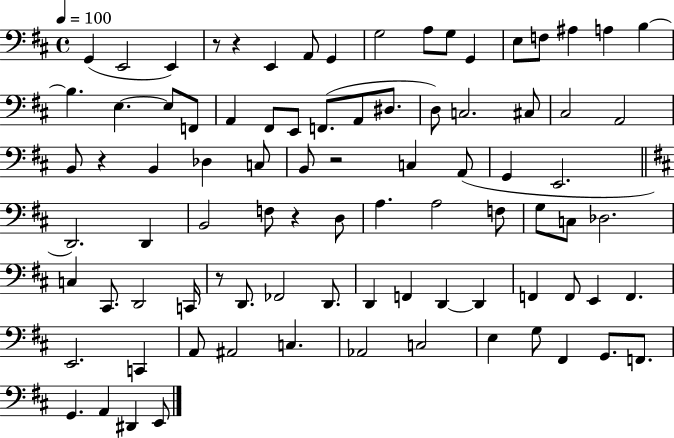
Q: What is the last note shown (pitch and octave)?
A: E2